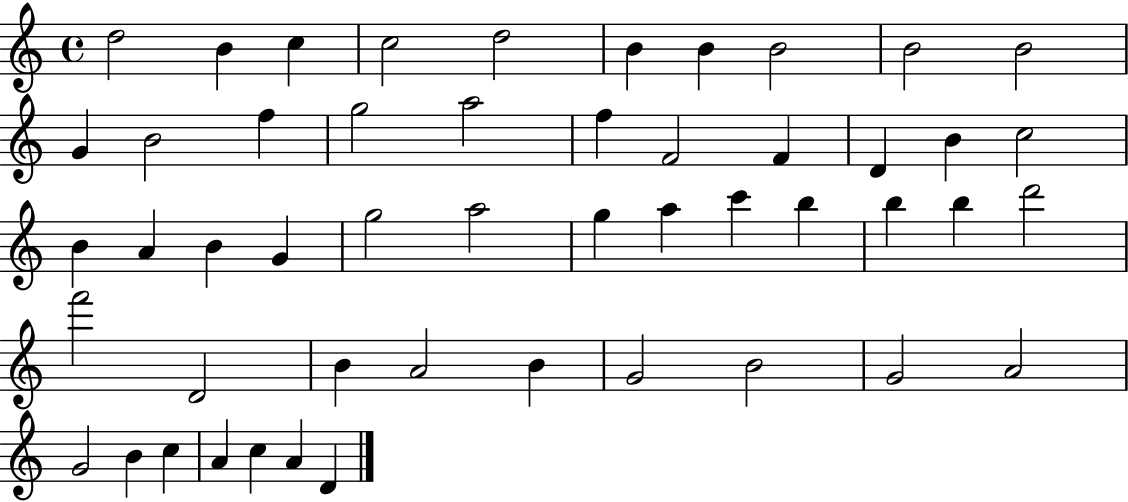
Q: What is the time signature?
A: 4/4